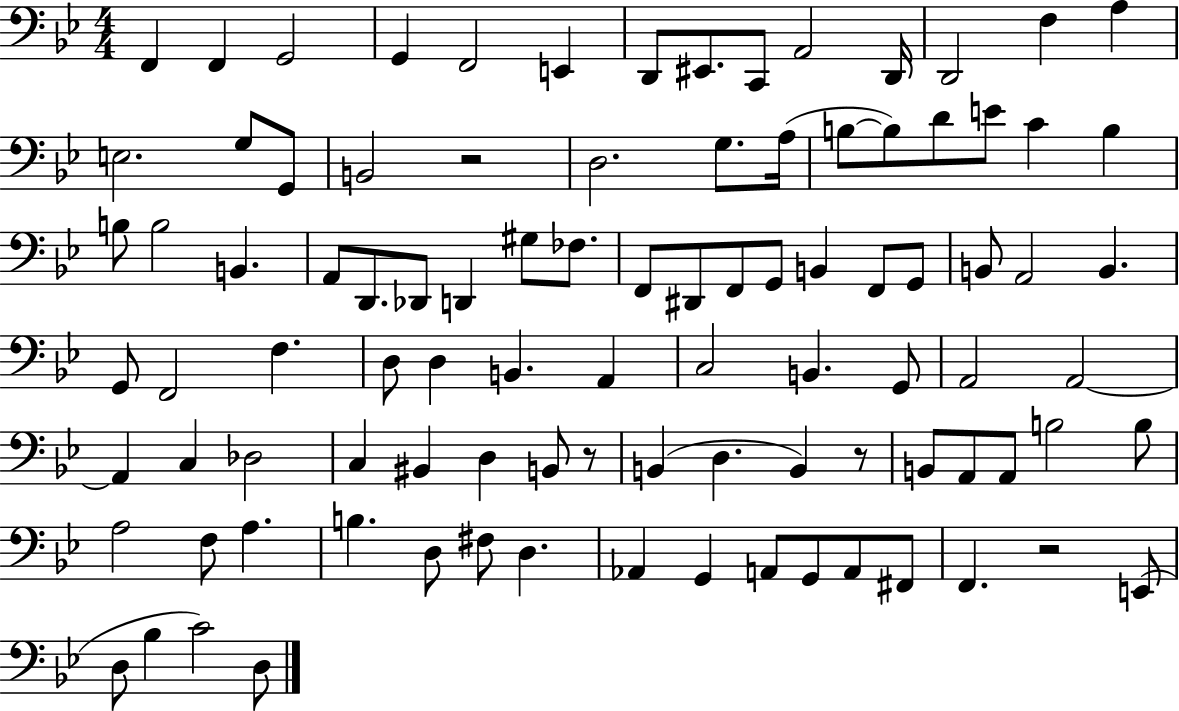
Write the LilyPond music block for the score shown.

{
  \clef bass
  \numericTimeSignature
  \time 4/4
  \key bes \major
  f,4 f,4 g,2 | g,4 f,2 e,4 | d,8 eis,8. c,8 a,2 d,16 | d,2 f4 a4 | \break e2. g8 g,8 | b,2 r2 | d2. g8. a16( | b8~ b8) d'8 e'8 c'4 b4 | \break b8 b2 b,4. | a,8 d,8. des,8 d,4 gis8 fes8. | f,8 dis,8 f,8 g,8 b,4 f,8 g,8 | b,8 a,2 b,4. | \break g,8 f,2 f4. | d8 d4 b,4. a,4 | c2 b,4. g,8 | a,2 a,2~ | \break a,4 c4 des2 | c4 bis,4 d4 b,8 r8 | b,4( d4. b,4) r8 | b,8 a,8 a,8 b2 b8 | \break a2 f8 a4. | b4. d8 fis8 d4. | aes,4 g,4 a,8 g,8 a,8 fis,8 | f,4. r2 e,8( | \break d8 bes4 c'2) d8 | \bar "|."
}